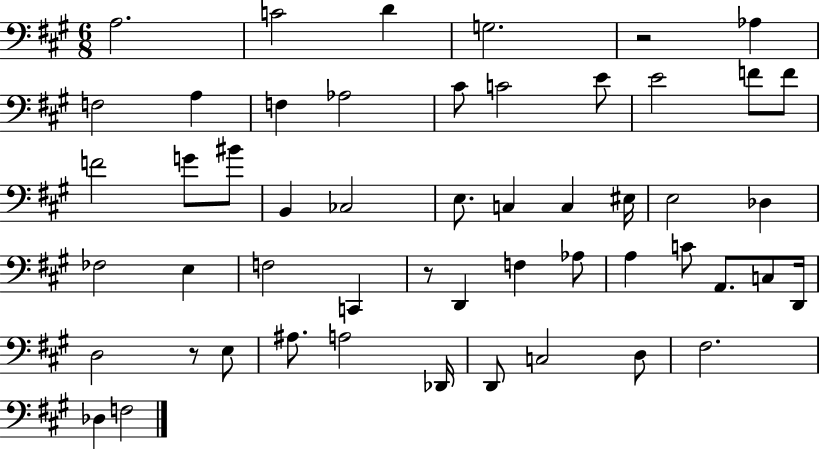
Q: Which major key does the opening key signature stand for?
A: A major